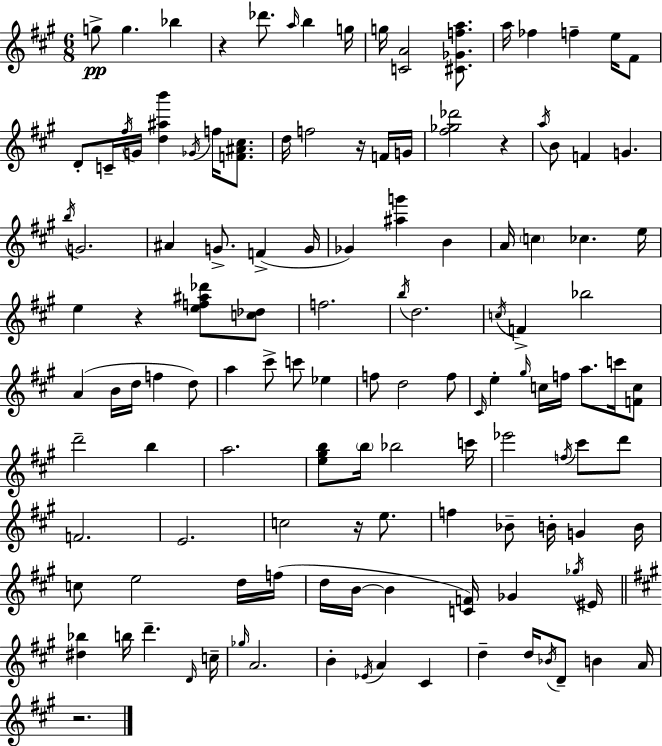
G5/e G5/q. Bb5/q R/q Db6/e. {A5/s} B5/q G5/s G5/s [C4,A4]/h [C#4,Gb4,F5,A5]/e. A5/s Fb5/q F5/q E5/s F#4/e D4/e C4/s {F#5/s} G4/s [D5,A#5,B6]/q {Gb4/s} F5/s [F4,A#4,C#5]/e. D5/s F5/h R/s F4/s G4/s [F#5,Gb5,Db6]/h R/q {A5/s} B4/e F4/q G4/q. {B5/s} G4/h. A#4/q G4/e. F4/q G4/s Gb4/q [A#5,G6]/q B4/q A4/s C5/q Cb5/q. E5/s E5/q R/q [E5,F5,A#5,Db6]/e [C5,Db5]/e F5/h. {B5/s} D5/h. {C5/s} F4/q Bb5/h A4/q B4/s D5/s F5/q D5/e A5/q C#6/e C6/e Eb5/q F5/e D5/h F5/e {C#4/s} E5/q {G#5/s} C5/s F5/s A5/e. C6/s [F4,C5]/e D6/h B5/q A5/h. [E5,G#5,B5]/e B5/s Bb5/h C6/s Eb6/h {F5/s} C#6/e D6/e F4/h. E4/h. C5/h R/s E5/e. F5/q Bb4/e B4/s G4/q B4/s C5/e E5/h D5/s F5/s D5/s B4/s B4/q [C4,F4]/s Gb4/q {Gb5/s} E#4/s [D#5,Bb5]/q B5/s D6/q. {D4/s} C5/s {Gb5/s} A4/h. B4/q {Eb4/s} A4/q C#4/q D5/q D5/s {Bb4/s} D4/e B4/q A4/s R/h.